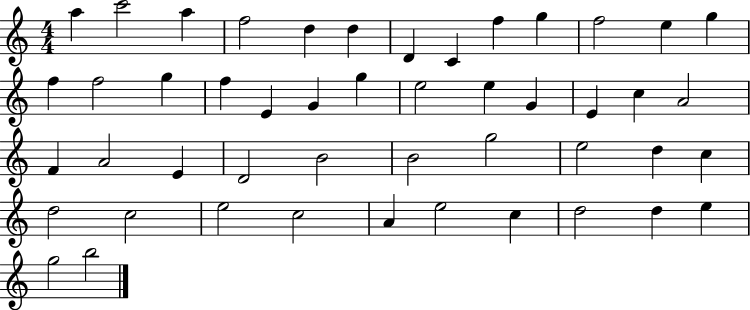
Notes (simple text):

A5/q C6/h A5/q F5/h D5/q D5/q D4/q C4/q F5/q G5/q F5/h E5/q G5/q F5/q F5/h G5/q F5/q E4/q G4/q G5/q E5/h E5/q G4/q E4/q C5/q A4/h F4/q A4/h E4/q D4/h B4/h B4/h G5/h E5/h D5/q C5/q D5/h C5/h E5/h C5/h A4/q E5/h C5/q D5/h D5/q E5/q G5/h B5/h